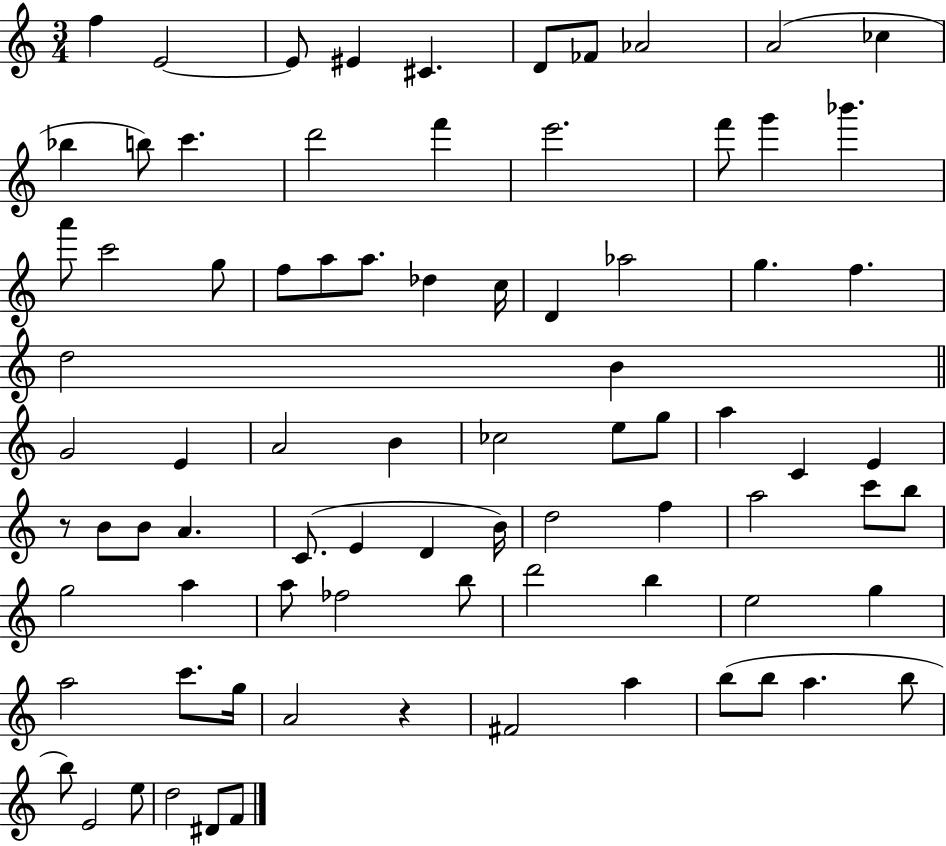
{
  \clef treble
  \numericTimeSignature
  \time 3/4
  \key c \major
  f''4 e'2~ | e'8 eis'4 cis'4. | d'8 fes'8 aes'2 | a'2( ces''4 | \break bes''4 b''8) c'''4. | d'''2 f'''4 | e'''2. | f'''8 g'''4 bes'''4. | \break a'''8 c'''2 g''8 | f''8 a''8 a''8. des''4 c''16 | d'4 aes''2 | g''4. f''4. | \break d''2 b'4 | \bar "||" \break \key c \major g'2 e'4 | a'2 b'4 | ces''2 e''8 g''8 | a''4 c'4 e'4 | \break r8 b'8 b'8 a'4. | c'8.( e'4 d'4 b'16) | d''2 f''4 | a''2 c'''8 b''8 | \break g''2 a''4 | a''8 fes''2 b''8 | d'''2 b''4 | e''2 g''4 | \break a''2 c'''8. g''16 | a'2 r4 | fis'2 a''4 | b''8( b''8 a''4. b''8 | \break b''8) e'2 e''8 | d''2 dis'8 f'8 | \bar "|."
}